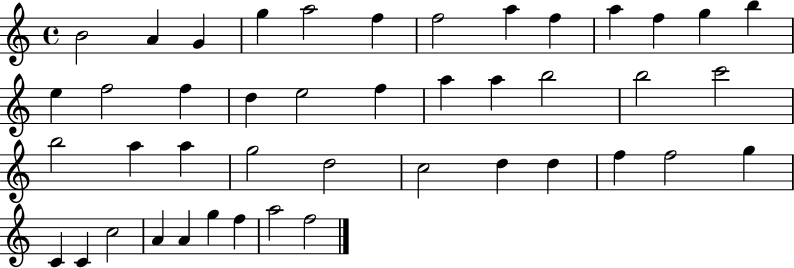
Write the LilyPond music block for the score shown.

{
  \clef treble
  \time 4/4
  \defaultTimeSignature
  \key c \major
  b'2 a'4 g'4 | g''4 a''2 f''4 | f''2 a''4 f''4 | a''4 f''4 g''4 b''4 | \break e''4 f''2 f''4 | d''4 e''2 f''4 | a''4 a''4 b''2 | b''2 c'''2 | \break b''2 a''4 a''4 | g''2 d''2 | c''2 d''4 d''4 | f''4 f''2 g''4 | \break c'4 c'4 c''2 | a'4 a'4 g''4 f''4 | a''2 f''2 | \bar "|."
}